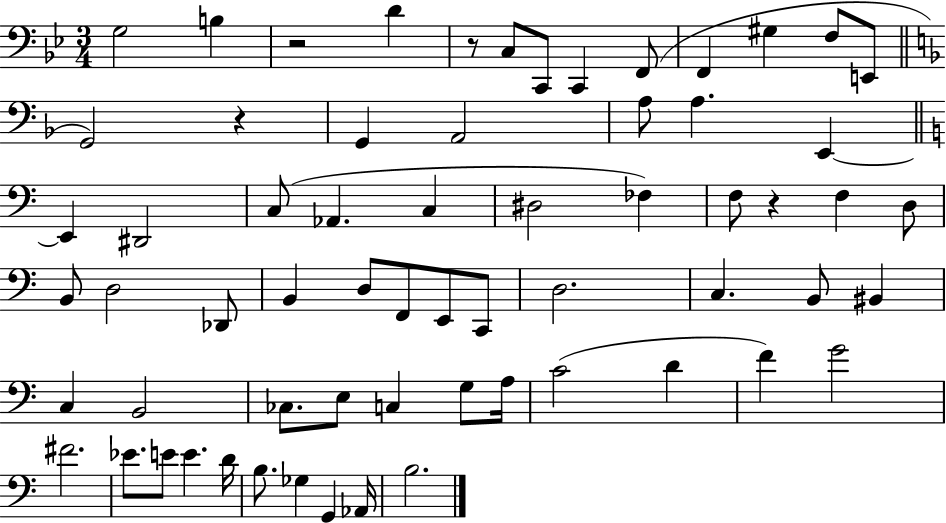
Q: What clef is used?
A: bass